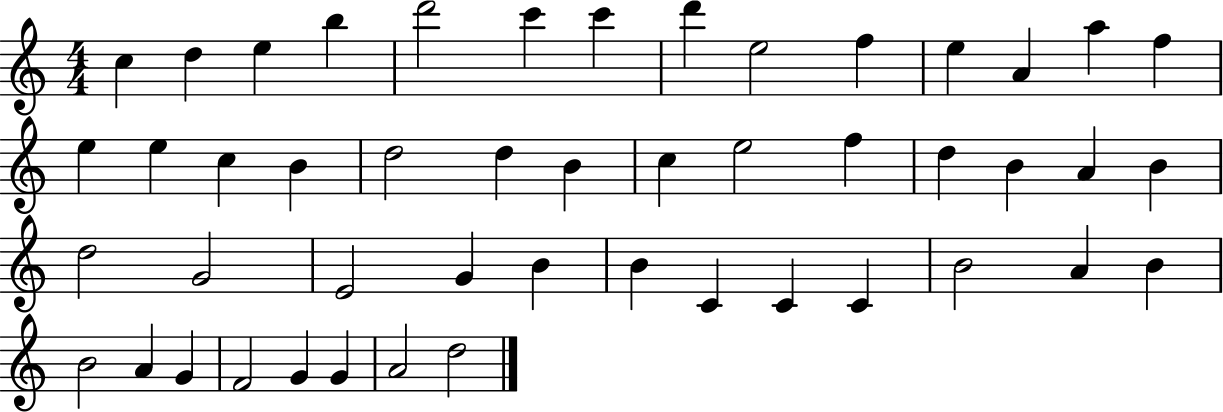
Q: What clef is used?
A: treble